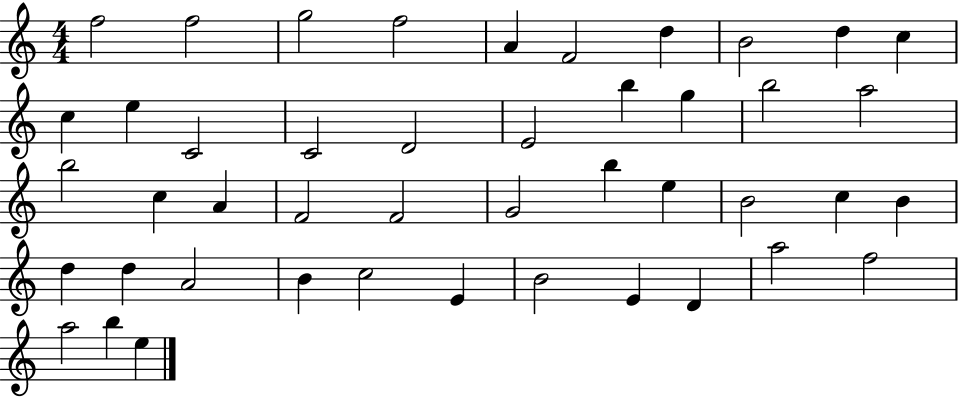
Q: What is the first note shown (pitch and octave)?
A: F5